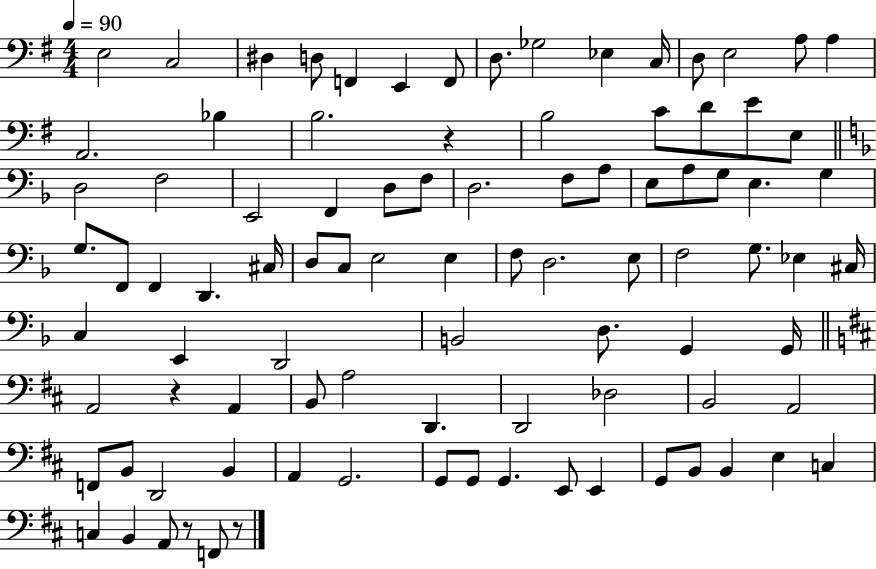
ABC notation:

X:1
T:
M:4/4
L:1/8
Q:1/4=90
K:G clef=bass
E,4 C,4 | ^D,2 =D, =F,,2 E,,2 =F,, | D,3/2 _G,4 _E,2 C,/2 | D, E,4 A, A,2 |
A,,6 _B,2 | B,6 z2 | B,4 C D E E, ||
K:Dm clef=bass
D,4 F,4 | E,,4 F,,2 D, F, | D,6 F, A, | E, A, G, E,3 G,2 |
G,3/2 F,, F,,2 D,,3 ^C,/2 | D, C, E,4 E,2 | F, D,6 E, | F,4 G,3/2 _E,2 ^C,/2 |
C,2 E,,2 D,,4 | =B,,4 D,3/2 G,,2 G,,/2 ||
K:Bm clef=bass
A,,4 z2 A,,2 | B,, A,4 D,,3 | D,,4 _D,4 | B,,4 A,,4 |
=F,, B,, D,,4 B,,2 | A,,2 G,,6 | G,, G,, G,,3 E,, E,,2 | G,, B,, B,,2 E,2 =C,2 |
=C,2 B,,2 A,, z =F,, z |]